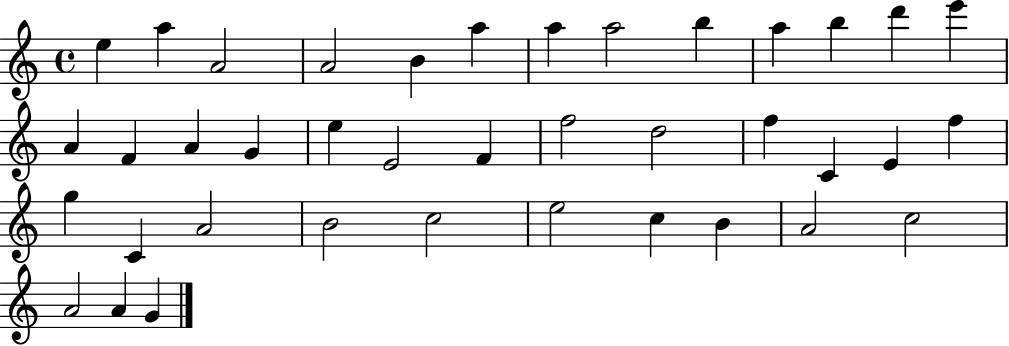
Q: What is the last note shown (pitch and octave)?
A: G4